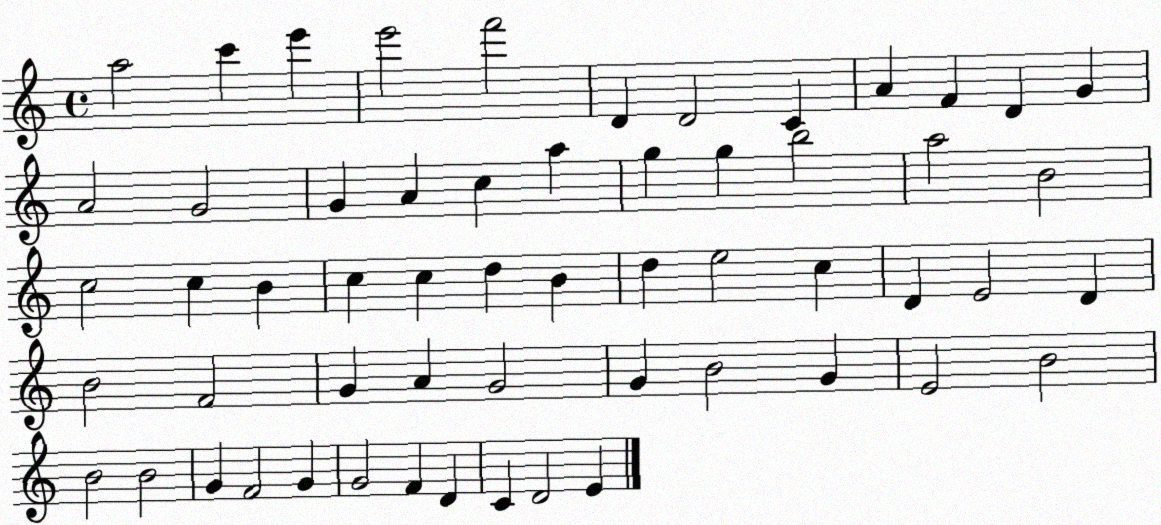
X:1
T:
M:C
L:1/8
K:C
a4 c'2 e'2 | e'4 f'4 | D2 D4 C2 | A2 F2 D2 G2 |
A4 G4 | G2 A2 c2 a2 | g2 g2 b4 | a4 B4 |
c4 c2 B2 | c2 c2 d2 B2 | d2 e4 c2 | D2 E4 D2 |
B4 F4 | G2 A2 G4 | G2 B4 G2 | E4 B4 |
B4 B4 | G2 F4 G2 | G4 F2 D2 | C2 D4 E2 |]